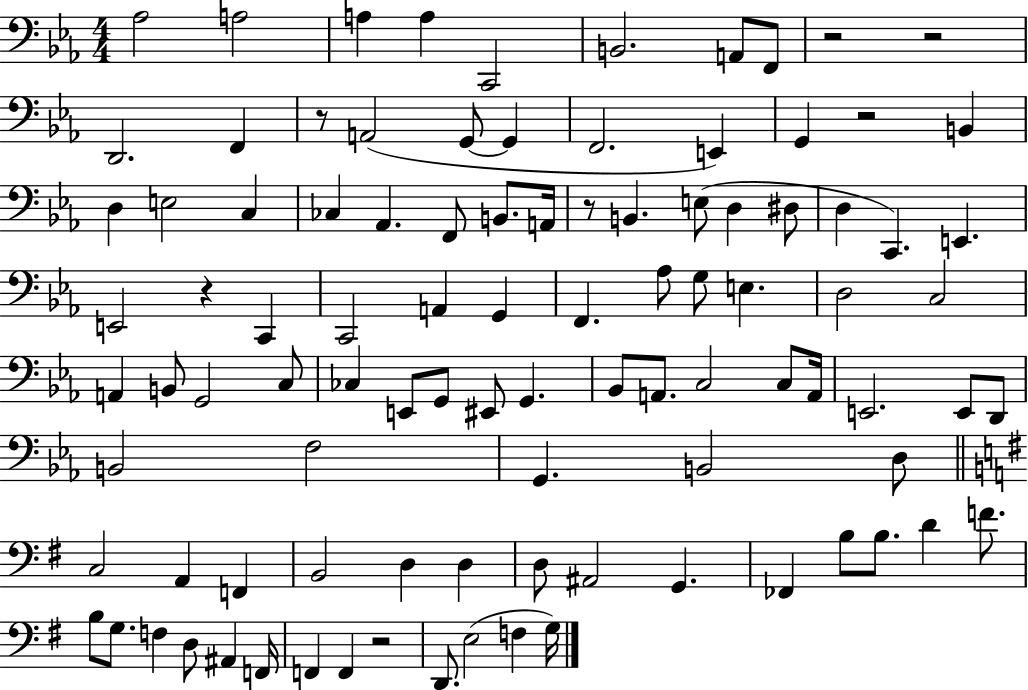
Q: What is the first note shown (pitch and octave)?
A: Ab3